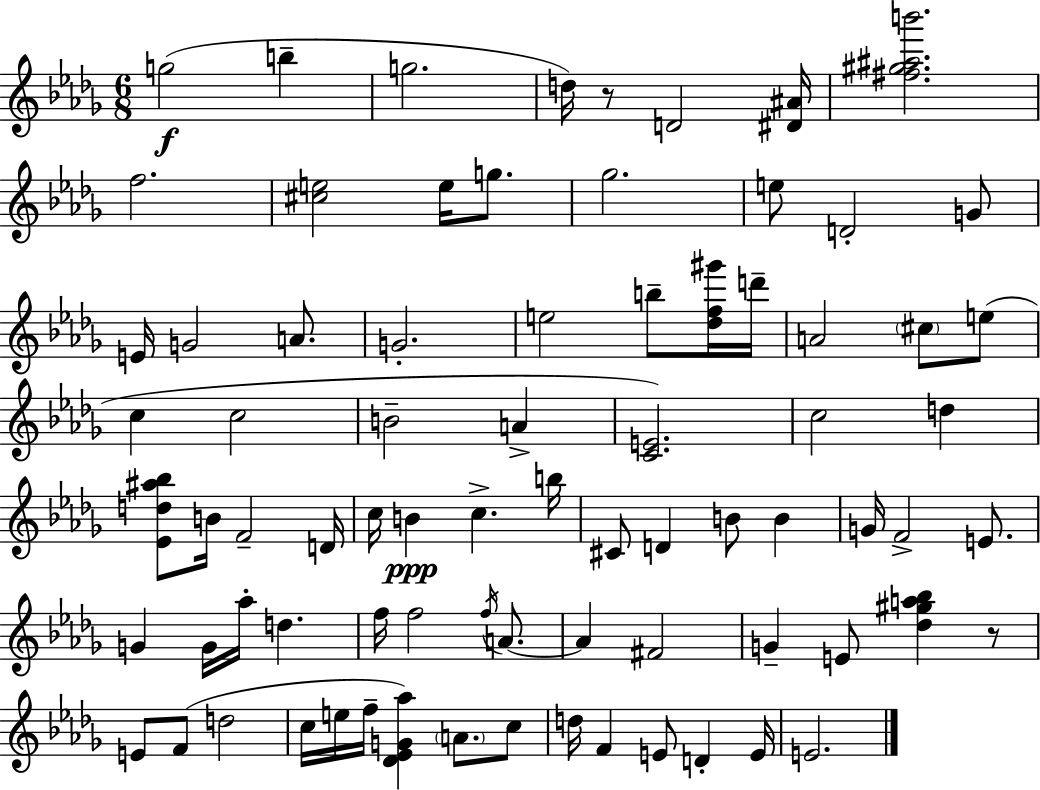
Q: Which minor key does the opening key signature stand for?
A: Bb minor